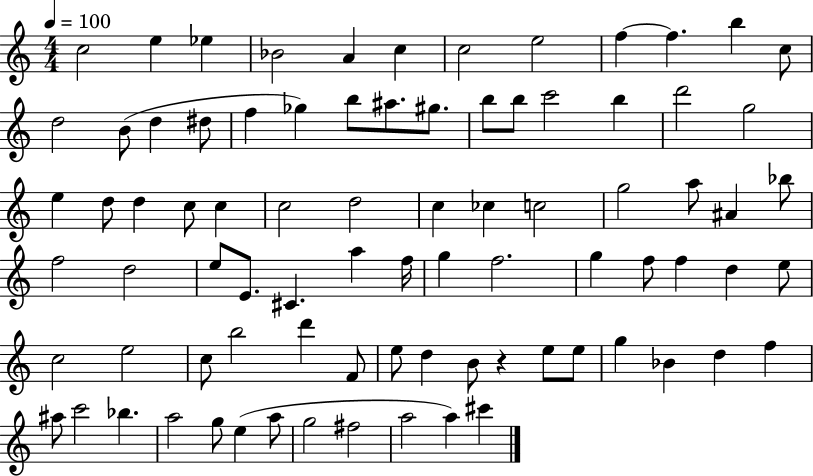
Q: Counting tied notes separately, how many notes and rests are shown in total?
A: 83